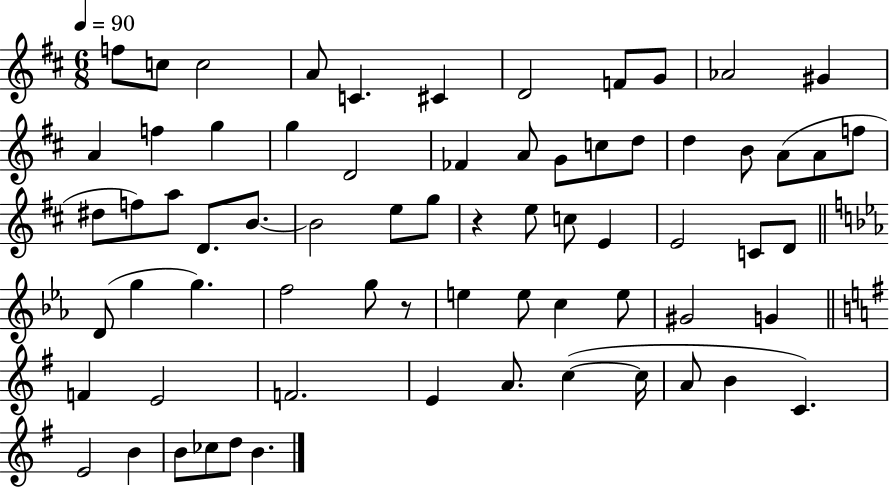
F5/e C5/e C5/h A4/e C4/q. C#4/q D4/h F4/e G4/e Ab4/h G#4/q A4/q F5/q G5/q G5/q D4/h Fb4/q A4/e G4/e C5/e D5/e D5/q B4/e A4/e A4/e F5/e D#5/e F5/e A5/e D4/e. B4/e. B4/h E5/e G5/e R/q E5/e C5/e E4/q E4/h C4/e D4/e D4/e G5/q G5/q. F5/h G5/e R/e E5/q E5/e C5/q E5/e G#4/h G4/q F4/q E4/h F4/h. E4/q A4/e. C5/q C5/s A4/e B4/q C4/q. E4/h B4/q B4/e Cb5/e D5/e B4/q.